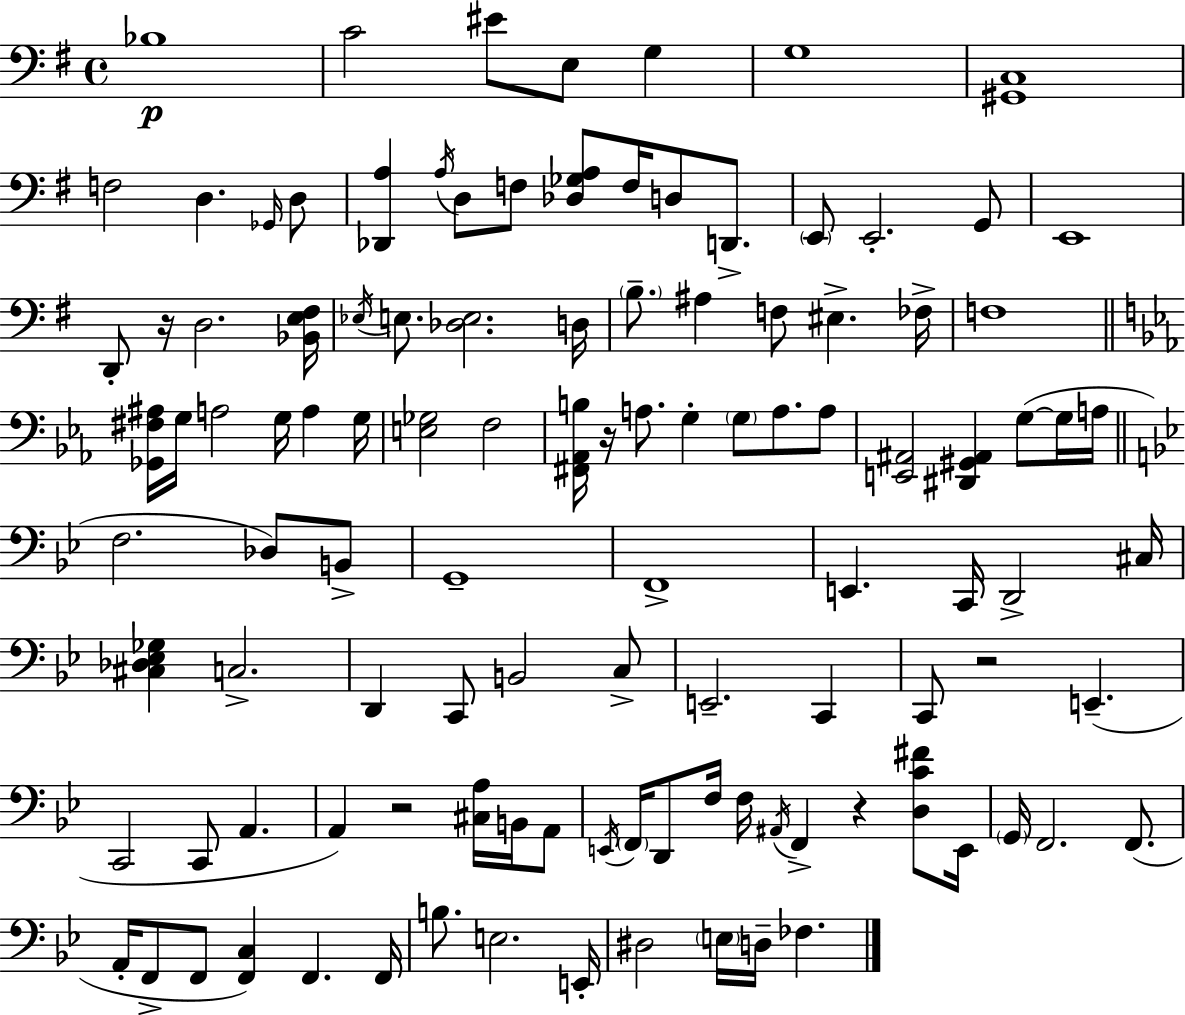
{
  \clef bass
  \time 4/4
  \defaultTimeSignature
  \key e \minor
  bes1\p | c'2 eis'8 e8 g4 | g1 | <gis, c>1 | \break f2 d4. \grace { ges,16 } d8 | <des, a>4 \acciaccatura { a16 } d8 f8 <des ges a>8 f16 d8 d,8.-> | \parenthesize e,8 e,2.-. g,8 | e,1 | \break d,8-. r16 d2. <bes, e fis>16 | \acciaccatura { ees16 } e8. <des e>2. d16 | \parenthesize b8.-- ais4 f8 eis4.-> fes16-> | f1 | \break \bar "||" \break \key ees \major <ges, fis ais>16 g16 a2 g16 a4 g16 | <e ges>2 f2 | <fis, aes, b>16 r16 a8. g4-. \parenthesize g8 a8. a8 | <e, ais,>2 <dis, gis, ais,>4 g8~( g16 a16 | \break \bar "||" \break \key g \minor f2. des8) b,8-> | g,1-- | f,1-> | e,4. c,16 d,2-> cis16 | \break <cis des ees ges>4 c2.-> | d,4 c,8 b,2 c8-> | e,2.-- c,4 | c,8 r2 e,4.--( | \break c,2 c,8 a,4. | a,4) r2 <cis a>16 b,16 a,8 | \acciaccatura { e,16 } \parenthesize f,16 d,8 f16 f16 \acciaccatura { ais,16 } f,4-> r4 <d c' fis'>8 e,16 | \parenthesize g,16 f,2. f,8.( | \break a,16-. f,8-> f,8 <f, c>4) f,4. f,16 | b8. e2. e,16-. | dis2 \parenthesize e16 d16-- fes4. | \bar "|."
}